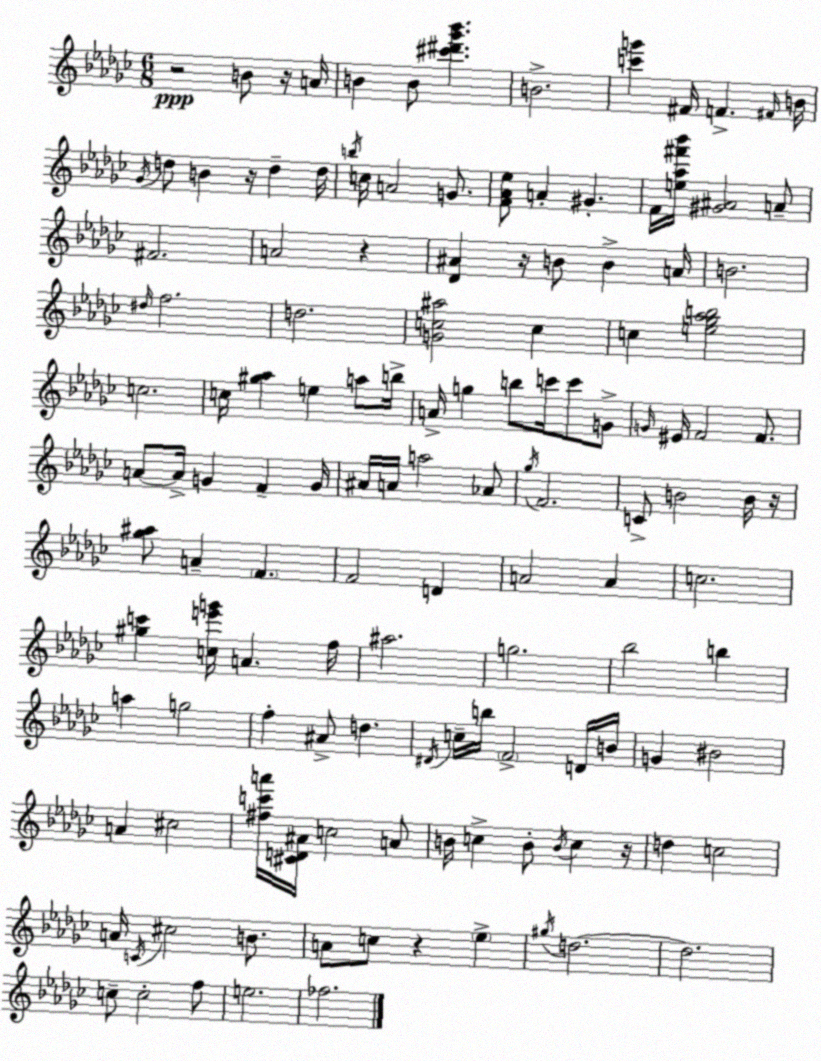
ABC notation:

X:1
T:
M:6/8
L:1/8
K:Ebm
!ppp!z4 =B z/2 =A/2 | =B2 =B [^c'^d'g'_b']3 | !accent!=B6 | [=c'=g']2 ^F/2 !accent!=F3 {^F/2} =B/2 |
{/G/2} =d =B2 z/2 !tenuto!=d2 =d/2 | {/=b/2} =c/2 =A4 =G3/2 | [FAe] .=A2 .^G3 | F/2 [=ea^f'b']/2 [^G^A]4 !tenuto!=A |
^F6 | =A4 z2 | [D^A]2 z/2 =B !accent!=B2 =A/2 | =B6 |
{^d/2} f6 | =d6 | [=G=c^a]4 =c2 | =c2 [=ega=b]4 |
=c6 | =c/2 [^ga]2 =e2 =a !accent!=b/2 | !accent!=A/2 =g2 =b =c'/2 =c' !accent!=G | {=G/2} ^E/2 F4 F3/2 |
=A- !accent!=A/2 =G2 !tenuto!F2 =G/2 | ^A/2 =A/2 =a4 _A | {/g/2} F6 | !accent!=C =B4 =B/2 z/2 |
[g^a] !tenuto!=A2 F3 | F4 =D2 | =A4 =A2 | =c6 |
[^g=c']2 [=c=e'=g']/2 =A3 f/2 | ^a6 | =g6 | b4 =b2 |
=a2 =g4 | .f2 !accent!^A =d3 | {/^D/2} !tenuto!=c/2 =b/2 !accent!F4 =D/2 =B/2 | =G2 ^B4 |
=A2 ^c4 | [^f=c'=a']/2 [^C=D^A]/2 =c4 =A | =B/2 !accent!=c2 .=B {/=B/2} =c2 z/2 | =d2 =c4 |
=A/2 {/=C/2} ^c4 =B3/2 | =A =c z2 !accent!e2 | {/^g/2} =d6- | =d6 |
!tenuto!=c .=c4 f | =e6 | _f6 |]